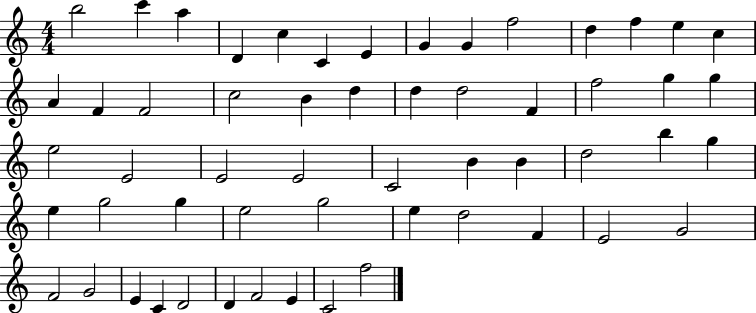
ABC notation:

X:1
T:
M:4/4
L:1/8
K:C
b4 c'2 a2 | D2 c2 C2 E2 | G2 G2 f4 | d2 f2 e2 c2 |
A2 F2 F4 | c4 B2 d2 | d2 d4 F2 | f4 g2 g2 |
e4 E4 | E4 E4 | C4 B2 B2 | d4 b2 g2 |
e2 g4 g2 | e4 g4 | e2 d4 F2 | E4 G4 |
F4 G4 | E2 C2 D4 | D2 F4 E2 | C4 f4 |]